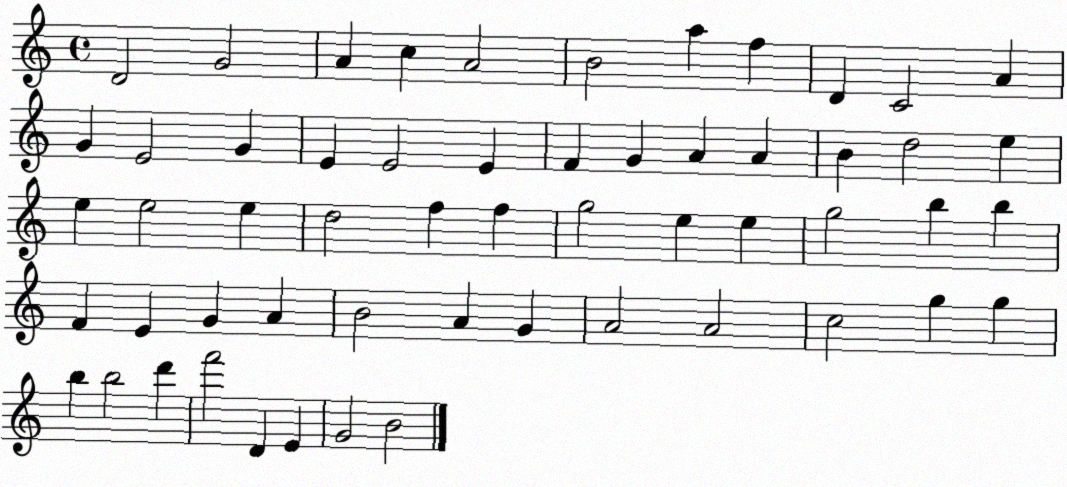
X:1
T:
M:C
L:1/8
K:C
D4 G4 | A2 c2 A4 | B4 a2 f2 | D2 C4 A2 |
G2 E4 G2 | E2 E4 E2 | F2 G2 A2 A2 | B2 d4 e2 |
e2 e4 e2 | d4 f2 f2 | g4 e2 e2 | g4 b2 b2 |
F2 E2 G2 A2 | B4 A2 G2 | A4 A4 | c4 g2 g2 |
b2 b4 d'2 | f'4 D2 E2 | G4 B4 |]